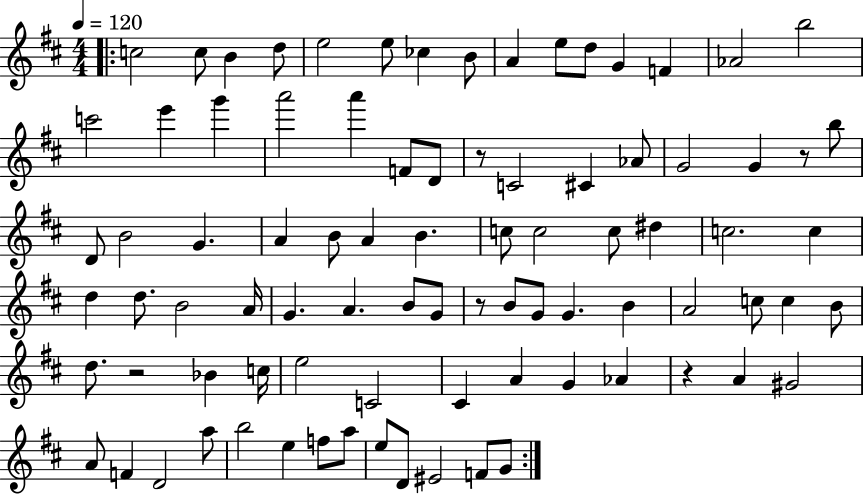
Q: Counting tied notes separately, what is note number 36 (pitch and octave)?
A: C5